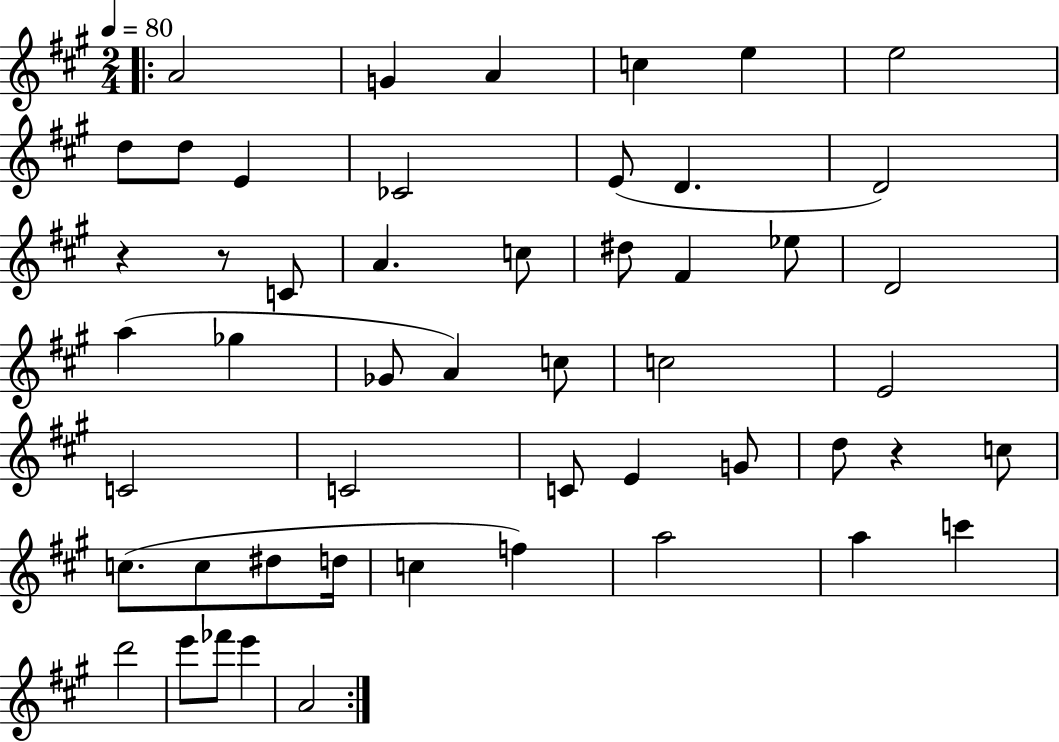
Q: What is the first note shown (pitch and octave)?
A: A4